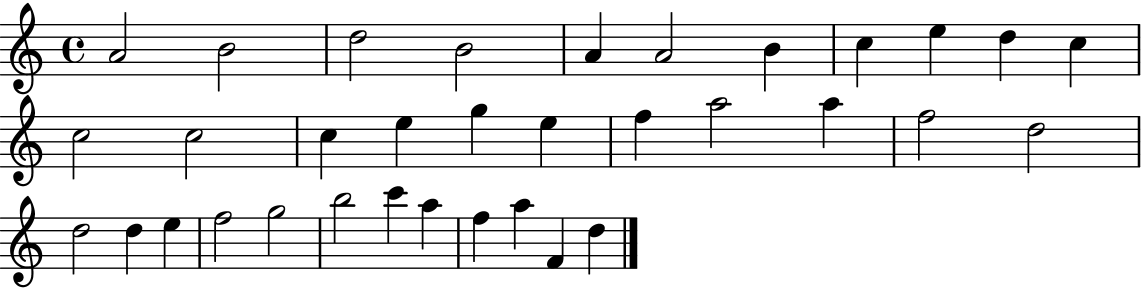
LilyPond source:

{
  \clef treble
  \time 4/4
  \defaultTimeSignature
  \key c \major
  a'2 b'2 | d''2 b'2 | a'4 a'2 b'4 | c''4 e''4 d''4 c''4 | \break c''2 c''2 | c''4 e''4 g''4 e''4 | f''4 a''2 a''4 | f''2 d''2 | \break d''2 d''4 e''4 | f''2 g''2 | b''2 c'''4 a''4 | f''4 a''4 f'4 d''4 | \break \bar "|."
}